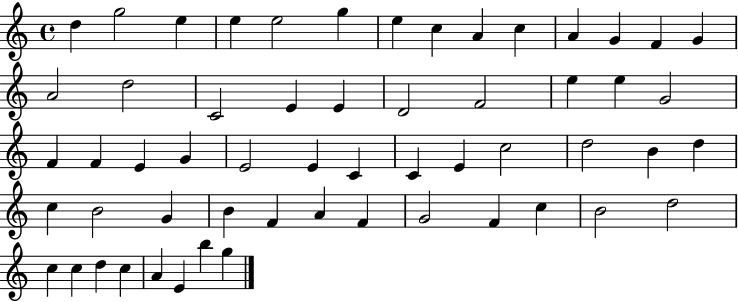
X:1
T:
M:C
L:1/8
K:C
d2 g4 e2 | e2 e4 g2 | e2 c2 A2 c2 | A2 G2 F2 G2 |
A4 d4 | C4 E2 E2 | D4 F4 | e2 e2 G4 |
F2 F2 E2 G2 | E4 E2 C2 | C2 E2 c4 | d4 B2 d2 |
c2 B4 G2 | B2 F2 A2 F2 | G4 F2 c2 | B4 d4 |
c2 c2 d2 c2 | A2 E2 b2 g2 |]